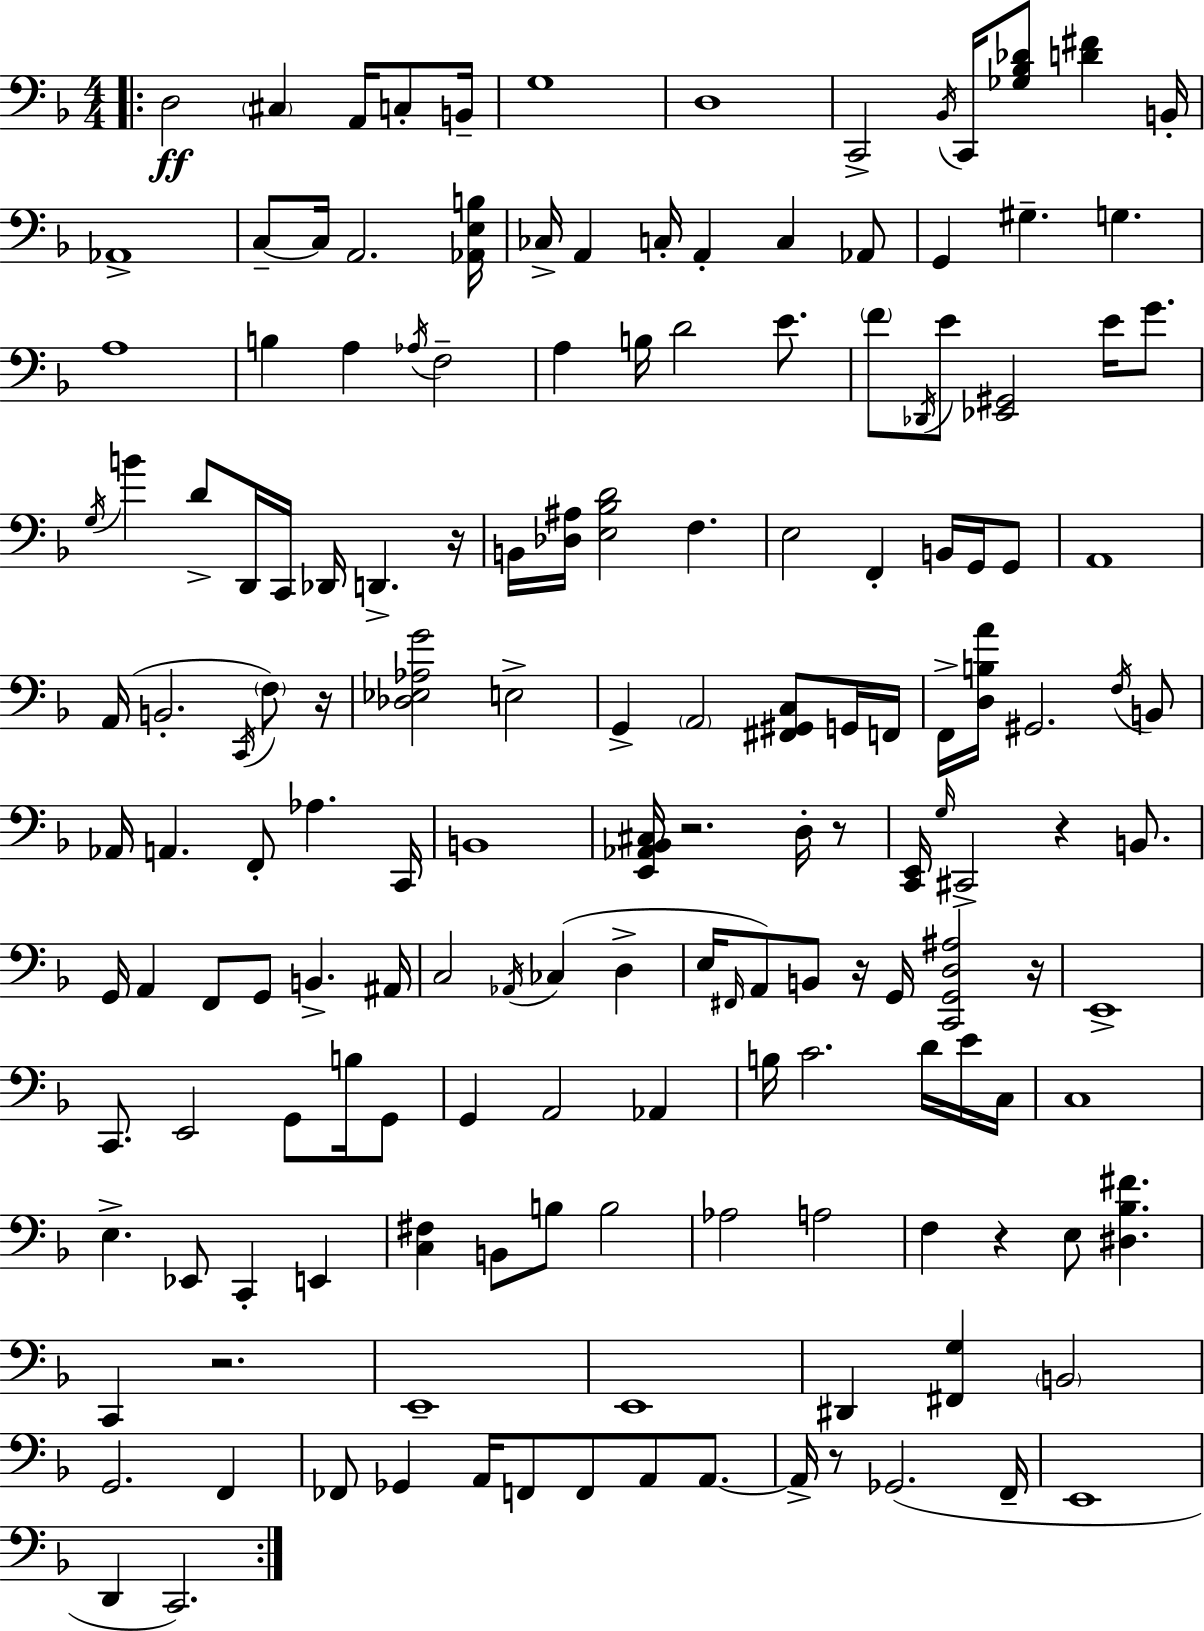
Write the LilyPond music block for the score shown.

{
  \clef bass
  \numericTimeSignature
  \time 4/4
  \key d \minor
  \repeat volta 2 { \bar ".|:" d2\ff \parenthesize cis4 a,16 c8-. b,16-- | g1 | d1 | c,2-> \acciaccatura { bes,16 } c,16 <ges bes des'>8 <d' fis'>4 b,16-. | \break aes,1-> | c8--~ c16 a,2. <aes, e b>16 | ces16-> a,4 c16-. a,4-. c4 aes,8 | g,4 gis4.-- g4. | \break a1 | b4 a4 \acciaccatura { aes16 } f2-- | a4 b16 d'2 e'8. | \parenthesize f'8 \acciaccatura { des,16 } e'8 <ees, gis,>2 e'16 g'8. | \break \acciaccatura { g16 } b'4 d'8-> d,16 c,16 des,16 d,4.-> r16 | b,16 <des ais>16 <e bes d'>2 f4. | e2 f,4-. b,16 g,16 g,8 | a,1 | \break a,16( b,2.-. \acciaccatura { c,16 } \parenthesize f8) r16 | <des ees aes g'>2 e2-> | g,4-> \parenthesize a,2 <fis, gis, c>8 g,16 f,16 | f,16-> <d b a'>16 gis,2. \acciaccatura { f16 } b,8 | \break aes,16 a,4. f,8-. aes4. c,16 | b,1 | <e, aes, bes, cis>16 r2. d16-. r8 | <c, e,>16 \grace { g16 } cis,2-> r4 b,8. | \break g,16 a,4 f,8 g,8 b,4.-> ais,16 | c2 \acciaccatura { aes,16 }( ces4 d4-> | e16 \grace { fis,16 } a,8) b,8 r16 g,16 <c, g, d ais>2 r16 | e,1-> | \break c,8. e,2 g,8 b16 g,8 | g,4 a,2 aes,4 | b16 c'2. d'16 e'16 c16 | c1 | \break e4.-> ees,8 c,4-. e,4 | <c fis>4 b,8 b8 b2 | aes2 a2 | f4 r4 e8 <dis bes fis'>4. | \break c,4 r2. | e,1-- | e,1 | dis,4 <fis, g>4 \parenthesize b,2 | \break g,2. f,4 | fes,8 ges,4 a,16 f,8 f,8 a,8 a,8.~ | a,16-> r8 ges,2.( f,16-- | e,1 | \break d,4 c,2.) | }
}